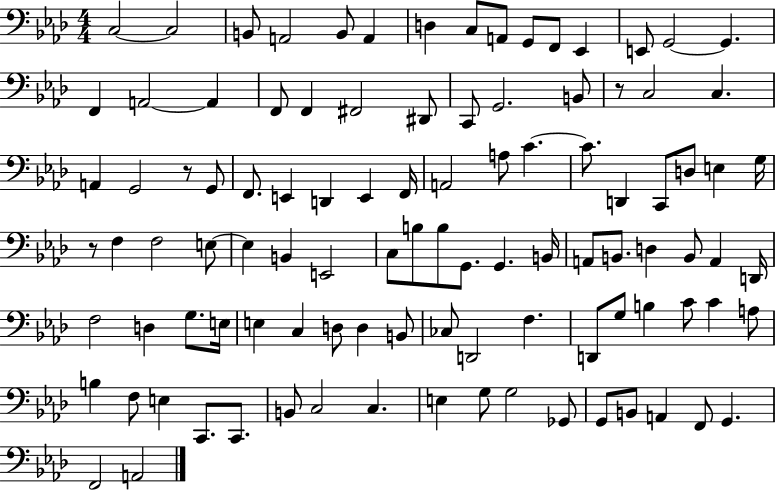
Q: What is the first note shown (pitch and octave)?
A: C3